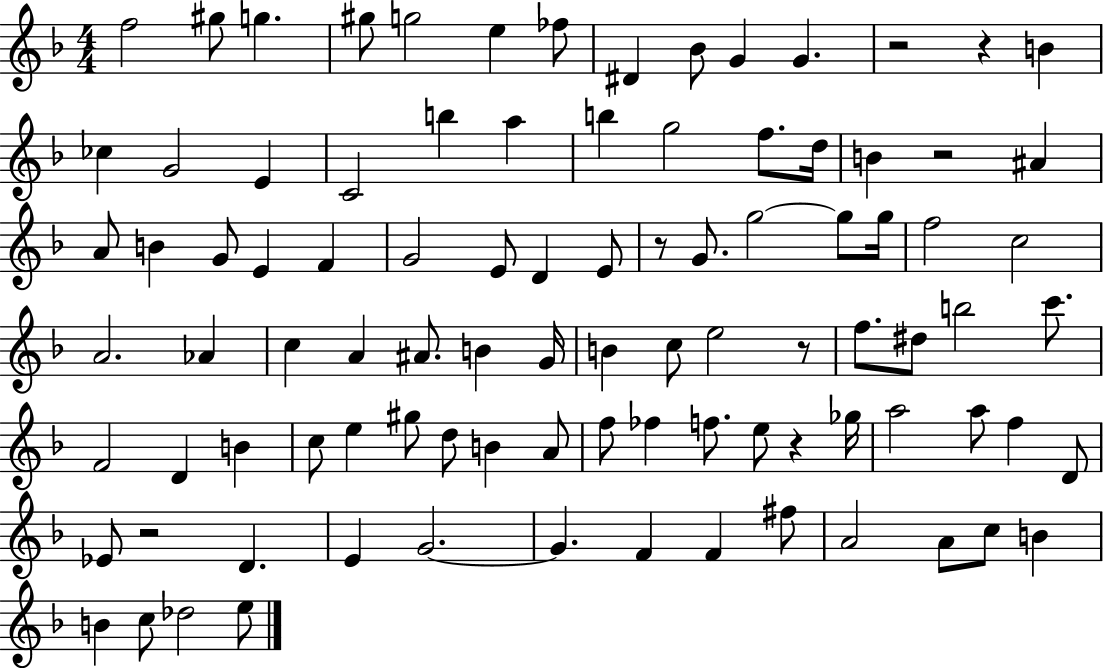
F5/h G#5/e G5/q. G#5/e G5/h E5/q Fb5/e D#4/q Bb4/e G4/q G4/q. R/h R/q B4/q Cb5/q G4/h E4/q C4/h B5/q A5/q B5/q G5/h F5/e. D5/s B4/q R/h A#4/q A4/e B4/q G4/e E4/q F4/q G4/h E4/e D4/q E4/e R/e G4/e. G5/h G5/e G5/s F5/h C5/h A4/h. Ab4/q C5/q A4/q A#4/e. B4/q G4/s B4/q C5/e E5/h R/e F5/e. D#5/e B5/h C6/e. F4/h D4/q B4/q C5/e E5/q G#5/e D5/e B4/q A4/e F5/e Fb5/q F5/e. E5/e R/q Gb5/s A5/h A5/e F5/q D4/e Eb4/e R/h D4/q. E4/q G4/h. G4/q. F4/q F4/q F#5/e A4/h A4/e C5/e B4/q B4/q C5/e Db5/h E5/e